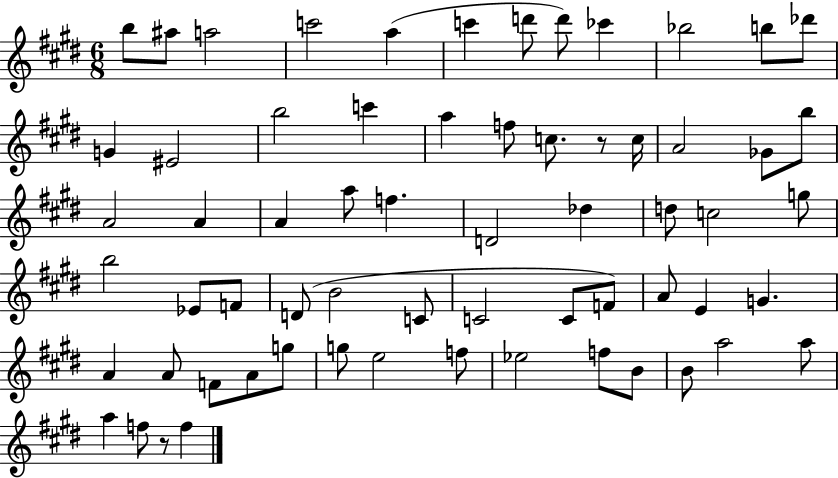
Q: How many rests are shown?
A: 2